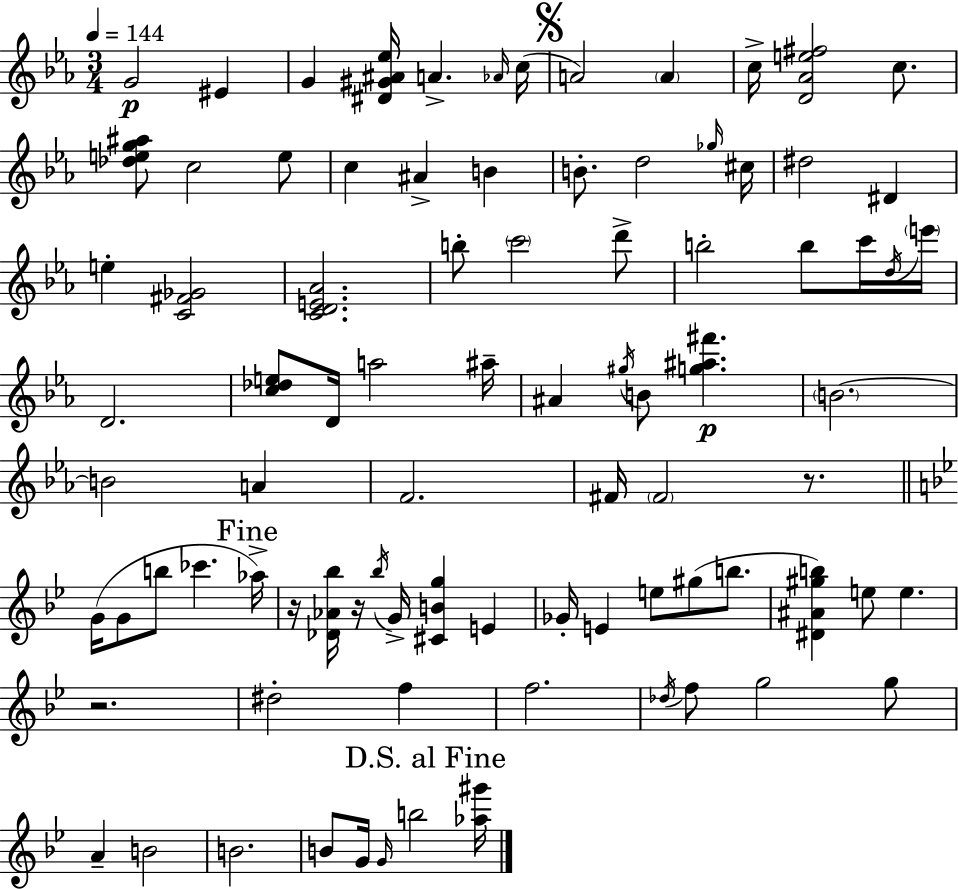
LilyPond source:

{
  \clef treble
  \numericTimeSignature
  \time 3/4
  \key ees \major
  \tempo 4 = 144
  g'2\p eis'4 | g'4 <dis' gis' ais' ees''>16 a'4.-> \grace { aes'16 }( c''16 | \mark \markup { \musicglyph "scripts.segno" } a'2) \parenthesize a'4 | c''16-> <d' aes' e'' fis''>2 c''8. | \break <des'' e'' g'' ais''>8 c''2 e''8 | c''4 ais'4-> b'4 | b'8.-. d''2 \grace { ges''16 } cis''16 | dis''2 dis'4 | \break e''4-. <c' fis' ges'>2 | <c' d' e' aes'>2. | b''8-. \parenthesize c'''2 d'''8-> | b''2-. b''8 c'''16 \acciaccatura { d''16 } \parenthesize e'''16 | \break d'2. | <c'' des'' e''>8 d'16 a''2 ais''16-- | ais'4 \acciaccatura { gis''16 } b'8 <g'' ais'' fis'''>4.\p | \parenthesize b'2.~ | \break b'2 a'4 | f'2. | fis'16 \parenthesize fis'2 r8. | \bar "||" \break \key bes \major g'16( g'8 b''8 ces'''4. aes''16->) | \once \override Score.RehearsalMark.break-visibility = #begin-of-line-invisible \once \override Score.RehearsalMark.self-alignment-X = #RIGHT \mark "Fine" r16 <des' aes' bes''>16 r16 \acciaccatura { bes''16 } g'16-> <cis' b' g''>4 e'4 | ges'16-. e'4 e''8 gis''8( b''8. | <dis' ais' gis'' b''>4) e''8 e''4. | \break r2. | dis''2-. f''4 | f''2. | \acciaccatura { des''16 } f''8 g''2 g''8 | \break a'4-- b'2 | b'2. | b'8 g'16 \grace { g'16 } b''2 <aes'' gis'''>16 | \once \override Score.RehearsalMark.break-visibility = #begin-of-line-invisible \once \override Score.RehearsalMark.self-alignment-X = #RIGHT \mark "D.S. al Fine" \bar "|."
}